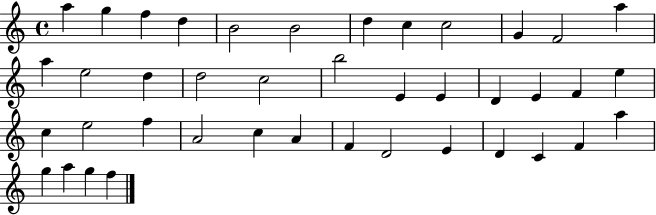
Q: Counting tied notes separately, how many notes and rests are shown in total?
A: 41